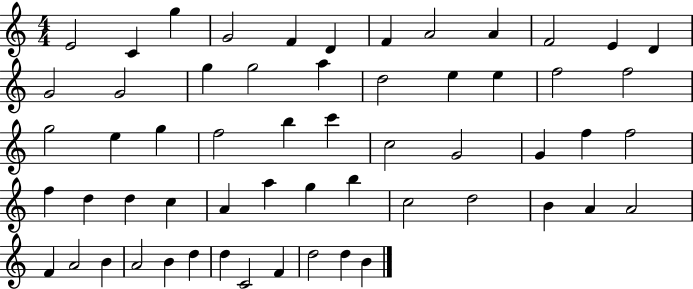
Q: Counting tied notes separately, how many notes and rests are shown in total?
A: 58